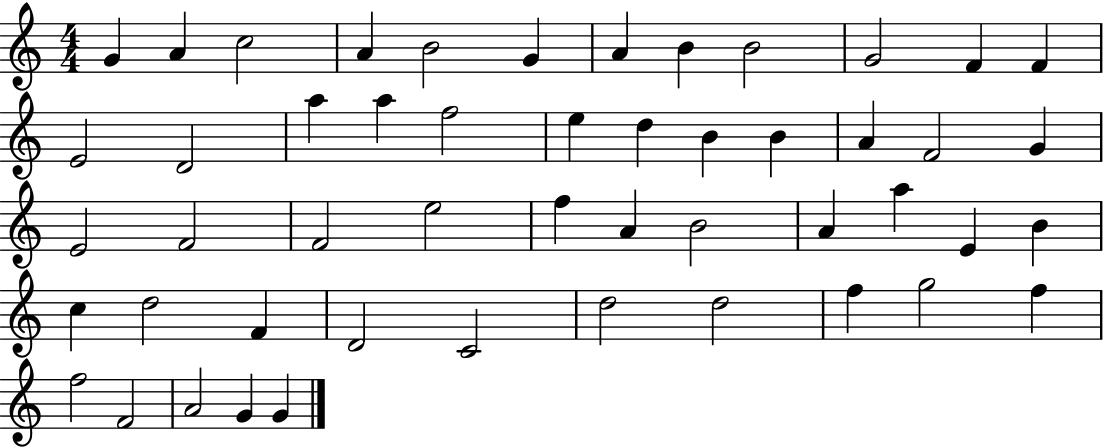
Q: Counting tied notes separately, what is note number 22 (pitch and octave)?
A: A4